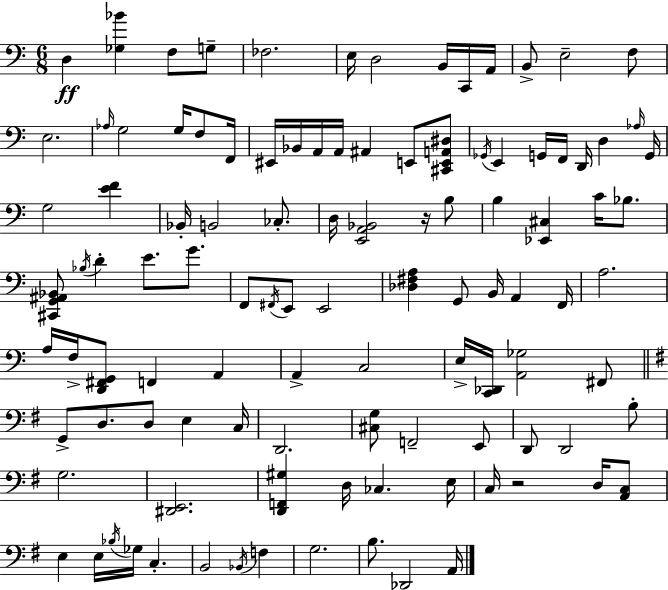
X:1
T:
M:6/8
L:1/8
K:Am clef=bass
!ff!D,2 [_G,_B]2 F, !tenuto!=G, | _F,6 | E,/2 D,4 B,,/2 C,,/2 A,,/2 | !accent!B,, !tenuto!E,4 F, |
E,6 | {_A,/2} G,4 G,/2 F, F,,/2 | ^E,,/2 _B,,/2 A,,/2 A,,/2 ^A,,2 =E,, [^C,,=E,,=A,,^D,] | {/_G,,/2} E,,2 =G,,/2 F,,/2 D,,/2 D,2 {_A,/2} =G,,/2 |
G,4 [EF]2 | ._B,,/2 =B,,4 ._C,3/2 | D,/2 [E,,A,,_B,,]4 z/2 =B, | B,2 [_E,,^C,]2 =C/2 _B,3/2 |
[^C,,G,,^A,,_B,,] {/_B,/2} .D2 E3/2 G3/2 | F,, {/^F,,/2} E,, E,,4 | [_D,^F,A,]2 G,, B,,/2 A,,2 =F,,/2 | A,6 |
A,/2 !accent!F,/2 [D,,^F,,G,,] =F,,2 A,,2 | !accent!A,,2 C,4 | !accent!E,/2 [C,,_D,,]/2 [A,,_G,]4 ^F,, ||
K:G clef=bass
!accent!G,, D,3/2 D, E,2 C,/2 | D,,6 | [^C,G,] !tenuto!=F,,4 E,, | D,, D,,4 .B, |
G,6 | [^D,,E,,]6 | [D,,=F,,^G,]2 D,/2 _C,3 E,/2 | C,/2 z4 D,/2 [A,,C,] |
E,2 E,/2 {/_B,/2} _G,/2 .C,3 | B,,4 {/_B,,/2} =F,2 | G,6 | B,3/2 _D,,4 A,,/2 |]